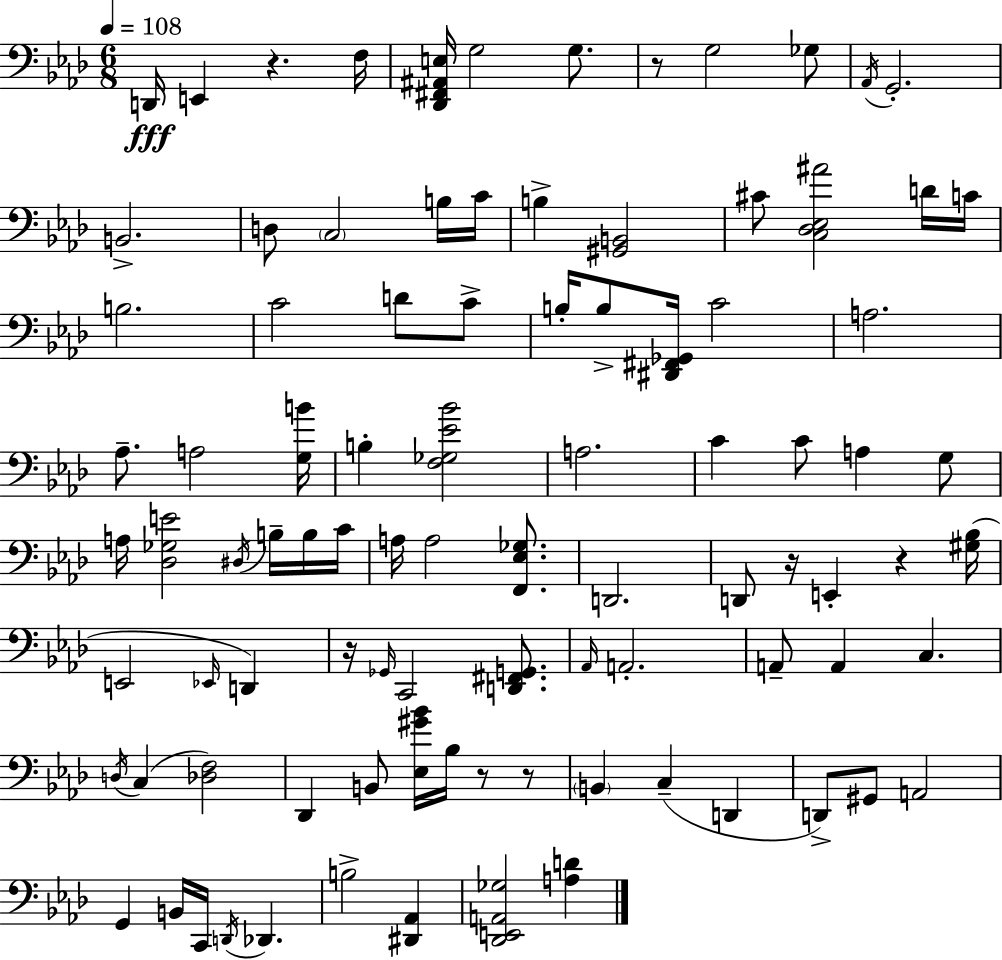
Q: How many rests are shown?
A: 7